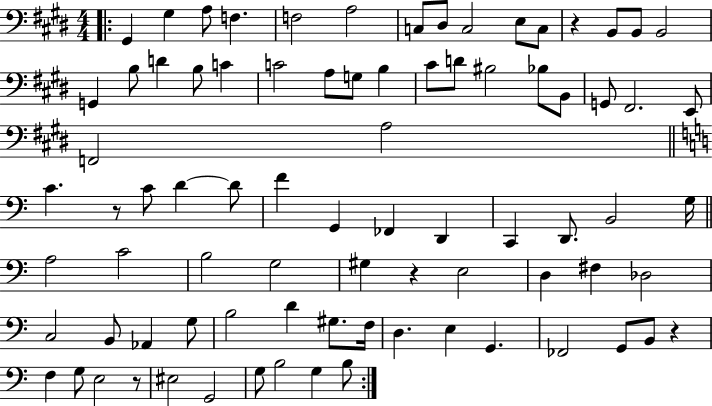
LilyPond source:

{
  \clef bass
  \numericTimeSignature
  \time 4/4
  \key e \major
  \repeat volta 2 { \bar ".|:" gis,4 gis4 a8 f4. | f2 a2 | c8 dis8 c2 e8 c8 | r4 b,8 b,8 b,2 | \break g,4 b8 d'4 b8 c'4 | c'2 a8 g8 b4 | cis'8 d'8 bis2 bes8 b,8 | g,8 fis,2. e,8 | \break f,2 a2 | \bar "||" \break \key a \minor c'4. r8 c'8 d'4~ d'8 | f'4 g,4 fes,4 d,4 | c,4 d,8. b,2 g16 | \bar "||" \break \key c \major a2 c'2 | b2 g2 | gis4 r4 e2 | d4 fis4 des2 | \break c2 b,8 aes,4 g8 | b2 d'4 gis8. f16 | d4. e4 g,4. | fes,2 g,8 b,8 r4 | \break f4 g8 e2 r8 | eis2 g,2 | g8 b2 g4 b8 | }
}